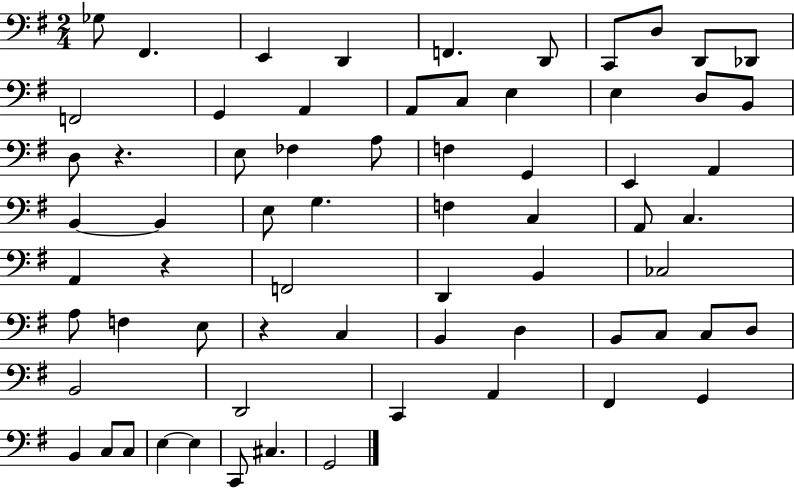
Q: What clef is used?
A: bass